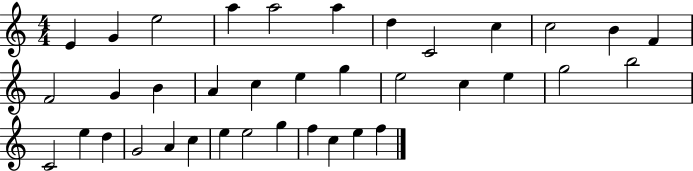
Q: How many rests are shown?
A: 0